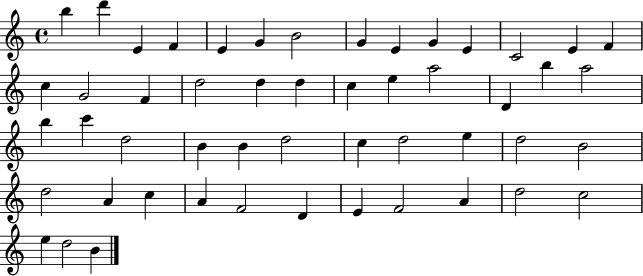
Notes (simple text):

B5/q D6/q E4/q F4/q E4/q G4/q B4/h G4/q E4/q G4/q E4/q C4/h E4/q F4/q C5/q G4/h F4/q D5/h D5/q D5/q C5/q E5/q A5/h D4/q B5/q A5/h B5/q C6/q D5/h B4/q B4/q D5/h C5/q D5/h E5/q D5/h B4/h D5/h A4/q C5/q A4/q F4/h D4/q E4/q F4/h A4/q D5/h C5/h E5/q D5/h B4/q